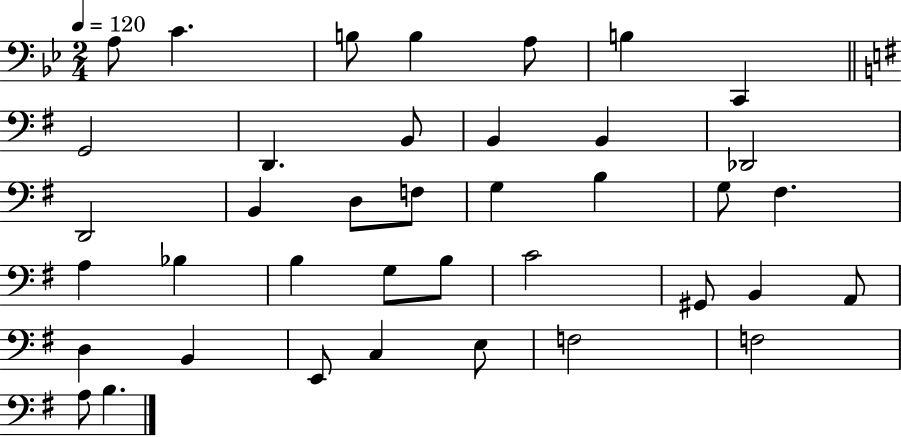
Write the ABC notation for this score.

X:1
T:
M:2/4
L:1/8
Q:1/4=120
K:Bb clef=bass
A, C3 | =B, =B,2 A, | =B,2 C,,2 ||
K:G clef=bass
G,,4 | D,,3 B,, | B,,2 B,,2 | _D,,4 |
D,,4 | B,,2 D, =F, | G,2 B,2 | G, F,3 |
A,2 _B,2 | B,2 G, B, | C4 | ^G,, B,,2 A,, |
D,2 B,,2 | E,, C,2 E, | =F,4 | =F,4 |
A, B,3 |]